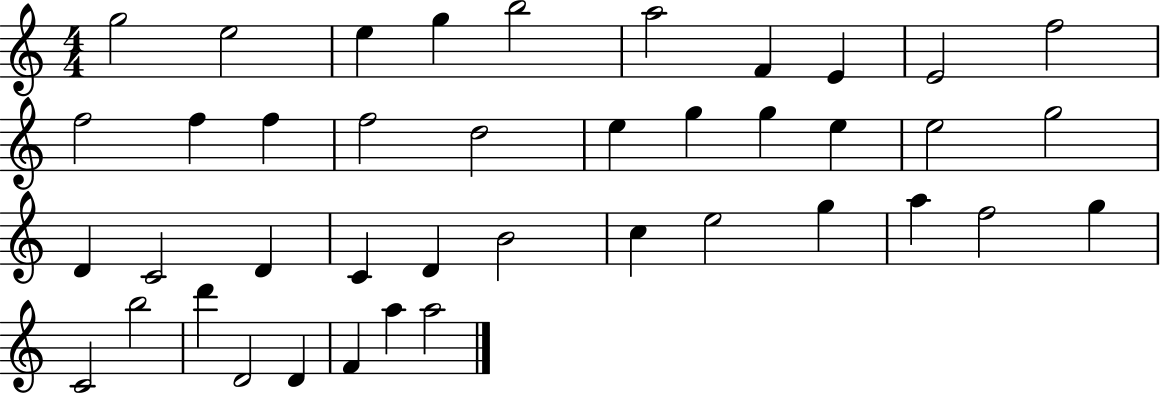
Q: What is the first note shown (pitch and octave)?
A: G5